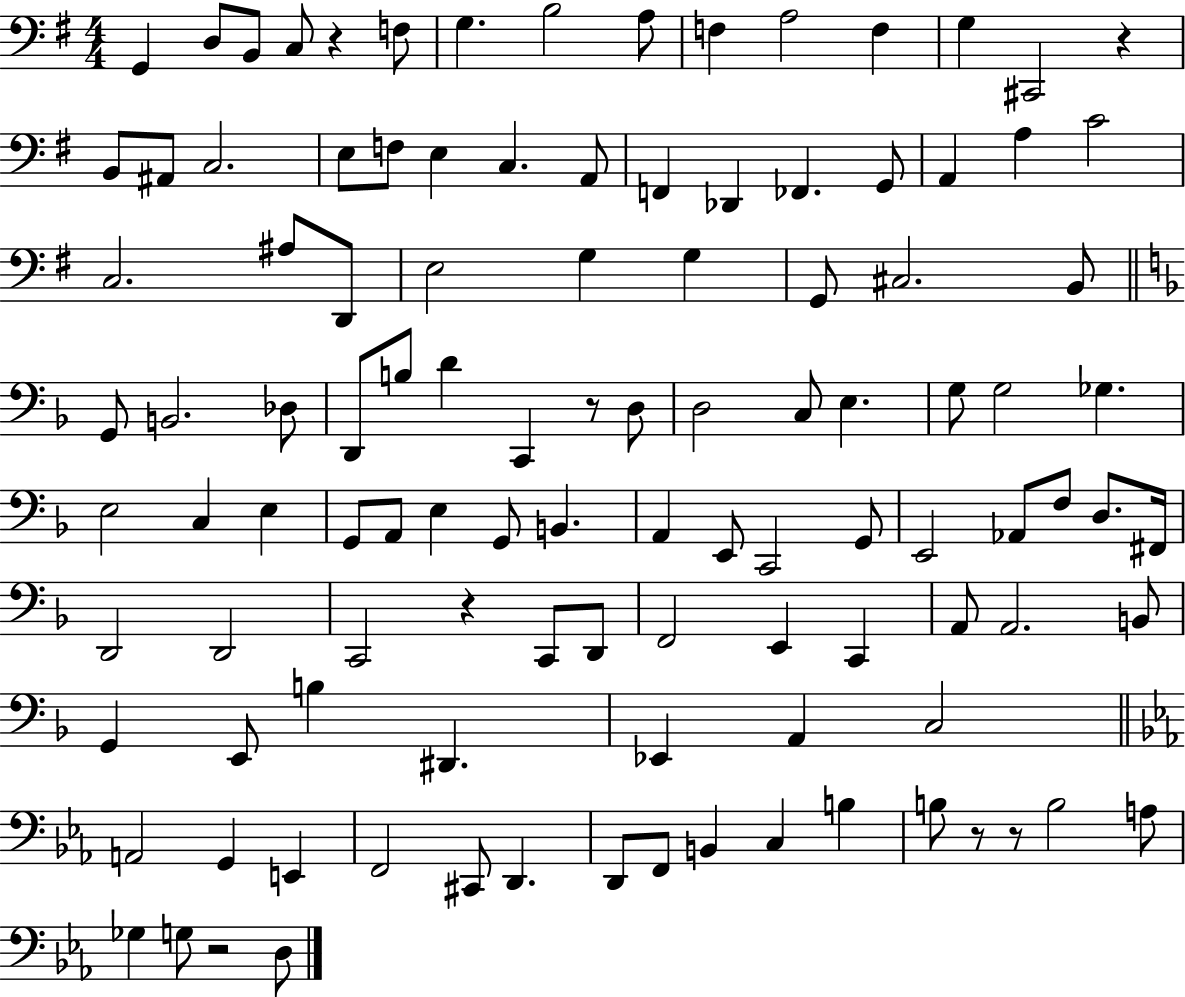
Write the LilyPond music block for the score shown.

{
  \clef bass
  \numericTimeSignature
  \time 4/4
  \key g \major
  g,4 d8 b,8 c8 r4 f8 | g4. b2 a8 | f4 a2 f4 | g4 cis,2 r4 | \break b,8 ais,8 c2. | e8 f8 e4 c4. a,8 | f,4 des,4 fes,4. g,8 | a,4 a4 c'2 | \break c2. ais8 d,8 | e2 g4 g4 | g,8 cis2. b,8 | \bar "||" \break \key f \major g,8 b,2. des8 | d,8 b8 d'4 c,4 r8 d8 | d2 c8 e4. | g8 g2 ges4. | \break e2 c4 e4 | g,8 a,8 e4 g,8 b,4. | a,4 e,8 c,2 g,8 | e,2 aes,8 f8 d8. fis,16 | \break d,2 d,2 | c,2 r4 c,8 d,8 | f,2 e,4 c,4 | a,8 a,2. b,8 | \break g,4 e,8 b4 dis,4. | ees,4 a,4 c2 | \bar "||" \break \key c \minor a,2 g,4 e,4 | f,2 cis,8 d,4. | d,8 f,8 b,4 c4 b4 | b8 r8 r8 b2 a8 | \break ges4 g8 r2 d8 | \bar "|."
}